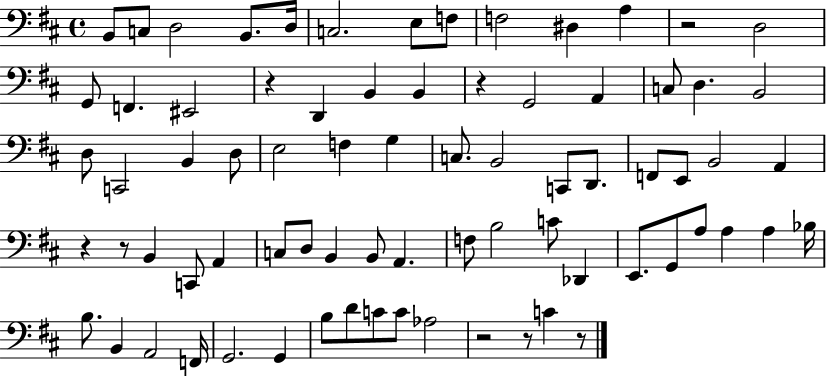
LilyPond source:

{
  \clef bass
  \time 4/4
  \defaultTimeSignature
  \key d \major
  b,8 c8 d2 b,8. d16 | c2. e8 f8 | f2 dis4 a4 | r2 d2 | \break g,8 f,4. eis,2 | r4 d,4 b,4 b,4 | r4 g,2 a,4 | c8 d4. b,2 | \break d8 c,2 b,4 d8 | e2 f4 g4 | c8. b,2 c,8 d,8. | f,8 e,8 b,2 a,4 | \break r4 r8 b,4 c,8 a,4 | c8 d8 b,4 b,8 a,4. | f8 b2 c'8 des,4 | e,8. g,8 a8 a4 a4 bes16 | \break b8. b,4 a,2 f,16 | g,2. g,4 | b8 d'8 c'8 c'8 aes2 | r2 r8 c'4 r8 | \break \bar "|."
}